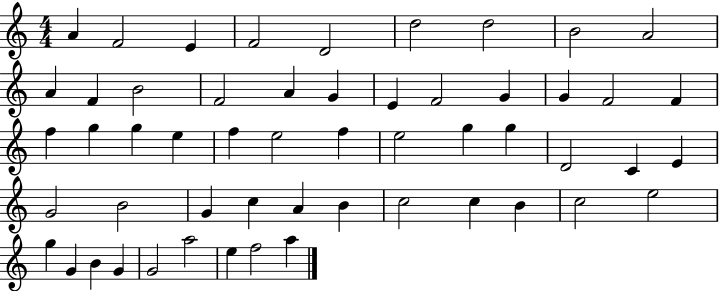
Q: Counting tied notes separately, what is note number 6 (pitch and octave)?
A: D5